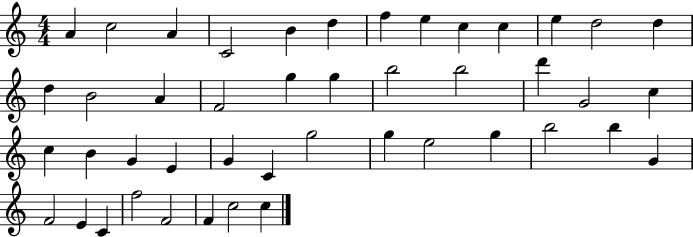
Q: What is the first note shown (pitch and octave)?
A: A4